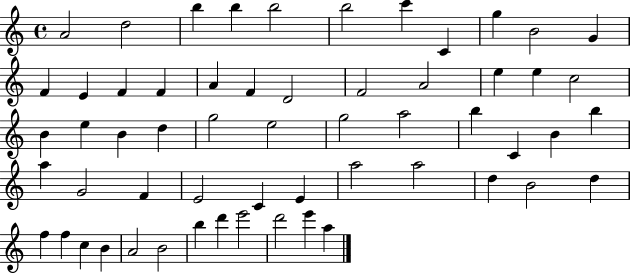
A4/h D5/h B5/q B5/q B5/h B5/h C6/q C4/q G5/q B4/h G4/q F4/q E4/q F4/q F4/q A4/q F4/q D4/h F4/h A4/h E5/q E5/q C5/h B4/q E5/q B4/q D5/q G5/h E5/h G5/h A5/h B5/q C4/q B4/q B5/q A5/q G4/h F4/q E4/h C4/q E4/q A5/h A5/h D5/q B4/h D5/q F5/q F5/q C5/q B4/q A4/h B4/h B5/q D6/q E6/h D6/h E6/q A5/q